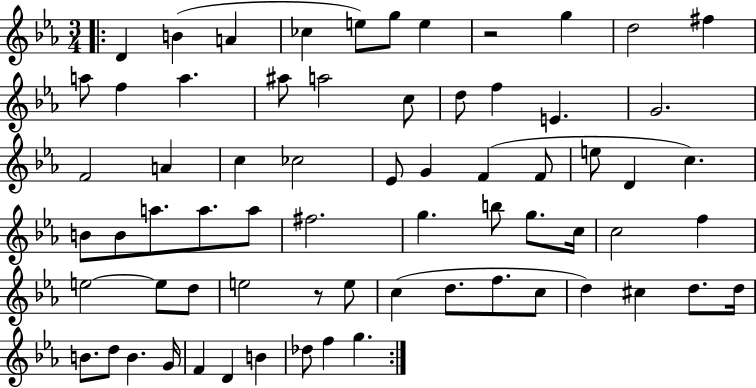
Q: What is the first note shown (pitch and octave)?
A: D4